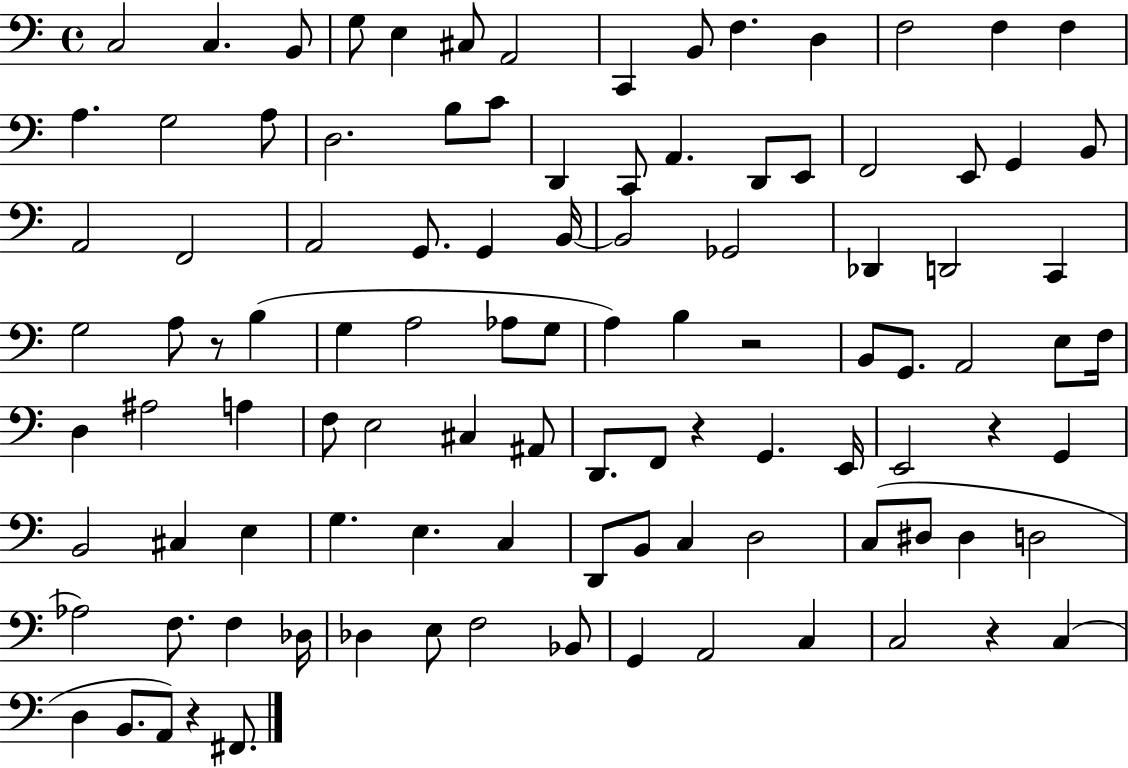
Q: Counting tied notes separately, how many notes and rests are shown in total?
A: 104